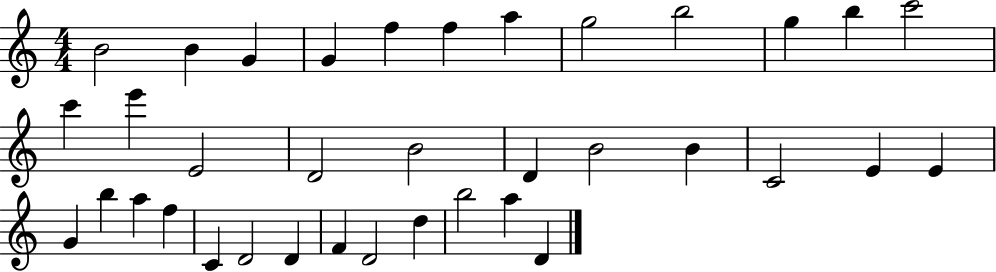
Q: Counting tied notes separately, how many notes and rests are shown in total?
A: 36